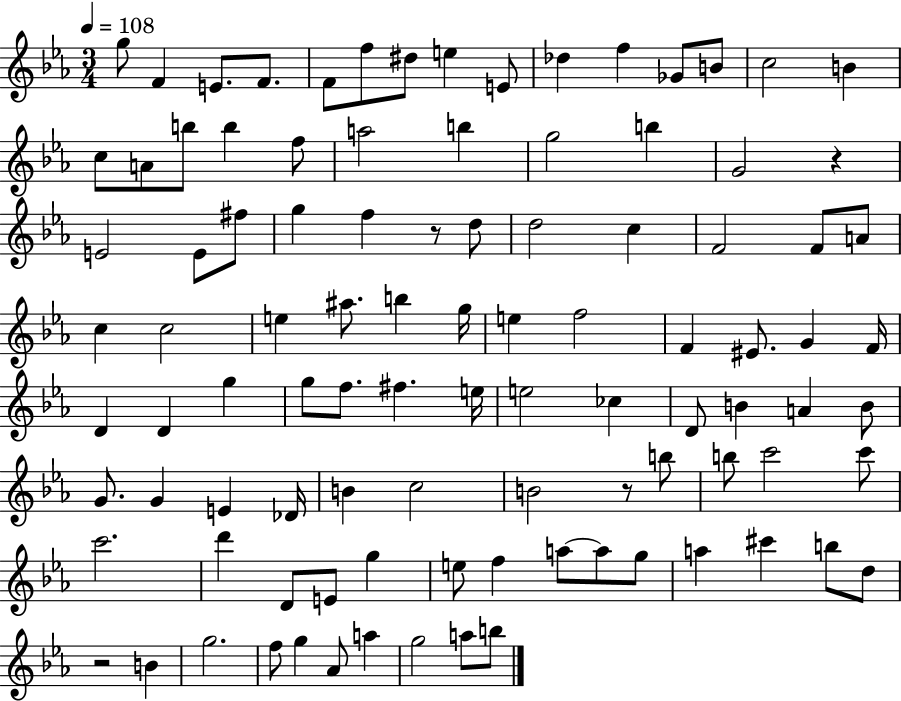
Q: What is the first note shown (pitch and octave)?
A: G5